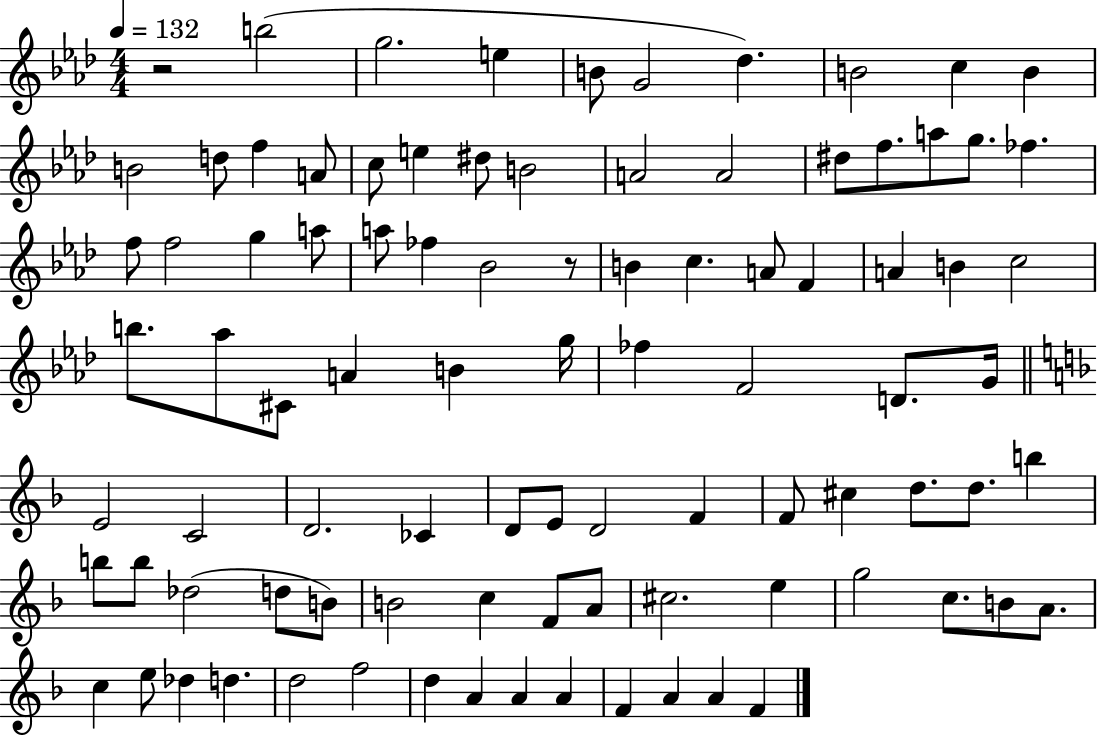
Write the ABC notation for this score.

X:1
T:
M:4/4
L:1/8
Q:1/4=132
K:Ab
z4 (=b4 | g6 =e2 | =B G4 d3) | =B4 c2 =B2 |
=B4 =d f2 =A | c =e2 ^d =B4 | =A4 =A4 | ^d f3/2 =a g3/2 _f3 |
f f4 g2 =a | =a _f2 B4 z | =B2 c3 =A F2 | =A2 =B2 c4 |
=b3/2 a ^C =A2 =B2 g/2 | _f2 =F4 =D3/2 G/2 ||
K:Dm
E4 C4 | D6 _C2 | D E D4 F2 | F ^c2 d3/2 d3/2 =b2 |
=b =b (_d4 =d =B) | =B4 c2 F A | ^c6 e2 | g4 c3/2 =B A3/2 |
c2 e _d2 =d3 | d4 f4 | d2 A2 A2 A2 | F2 A2 A2 F2 |]